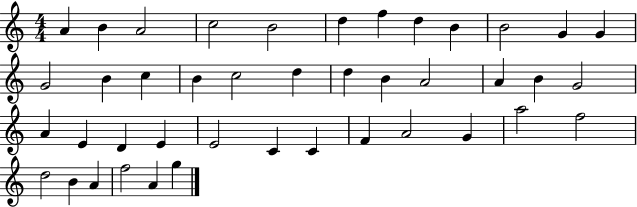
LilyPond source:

{
  \clef treble
  \numericTimeSignature
  \time 4/4
  \key c \major
  a'4 b'4 a'2 | c''2 b'2 | d''4 f''4 d''4 b'4 | b'2 g'4 g'4 | \break g'2 b'4 c''4 | b'4 c''2 d''4 | d''4 b'4 a'2 | a'4 b'4 g'2 | \break a'4 e'4 d'4 e'4 | e'2 c'4 c'4 | f'4 a'2 g'4 | a''2 f''2 | \break d''2 b'4 a'4 | f''2 a'4 g''4 | \bar "|."
}